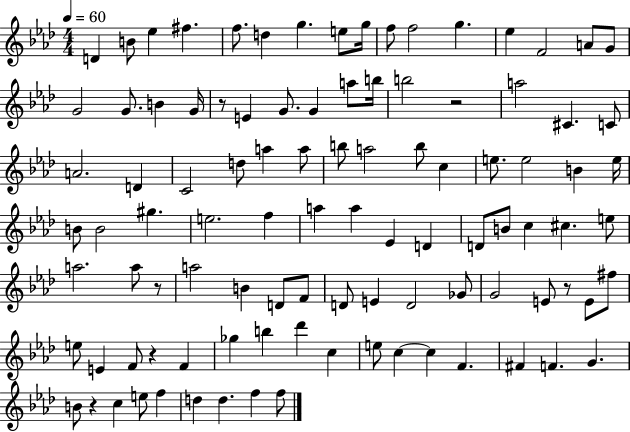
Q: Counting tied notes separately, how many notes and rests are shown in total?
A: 100